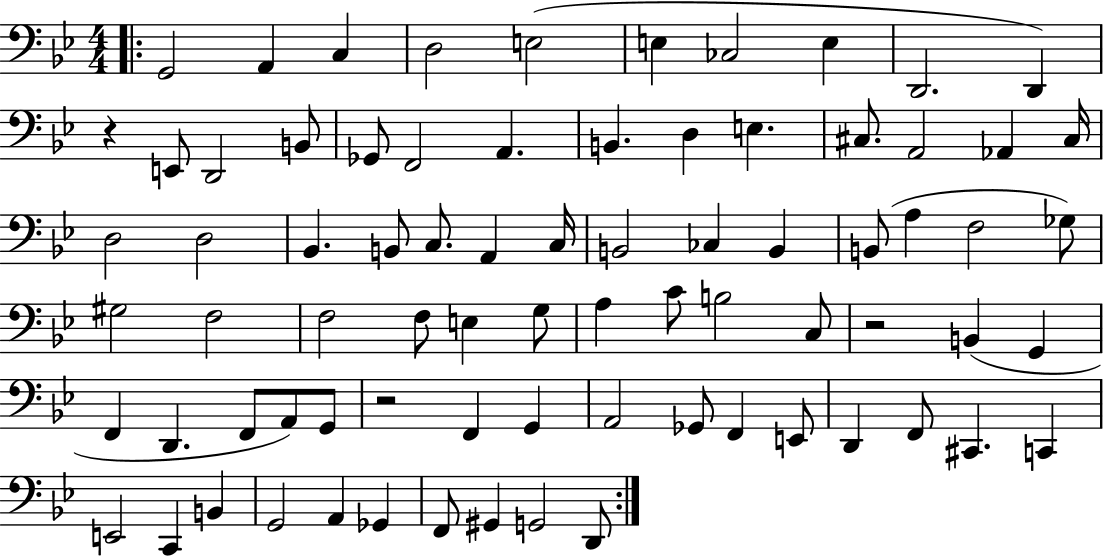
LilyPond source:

{
  \clef bass
  \numericTimeSignature
  \time 4/4
  \key bes \major
  \repeat volta 2 { \bar ".|:" g,2 a,4 c4 | d2 e2( | e4 ces2 e4 | d,2. d,4) | \break r4 e,8 d,2 b,8 | ges,8 f,2 a,4. | b,4. d4 e4. | cis8. a,2 aes,4 cis16 | \break d2 d2 | bes,4. b,8 c8. a,4 c16 | b,2 ces4 b,4 | b,8( a4 f2 ges8) | \break gis2 f2 | f2 f8 e4 g8 | a4 c'8 b2 c8 | r2 b,4( g,4 | \break f,4 d,4. f,8 a,8) g,8 | r2 f,4 g,4 | a,2 ges,8 f,4 e,8 | d,4 f,8 cis,4. c,4 | \break e,2 c,4 b,4 | g,2 a,4 ges,4 | f,8 gis,4 g,2 d,8 | }
}